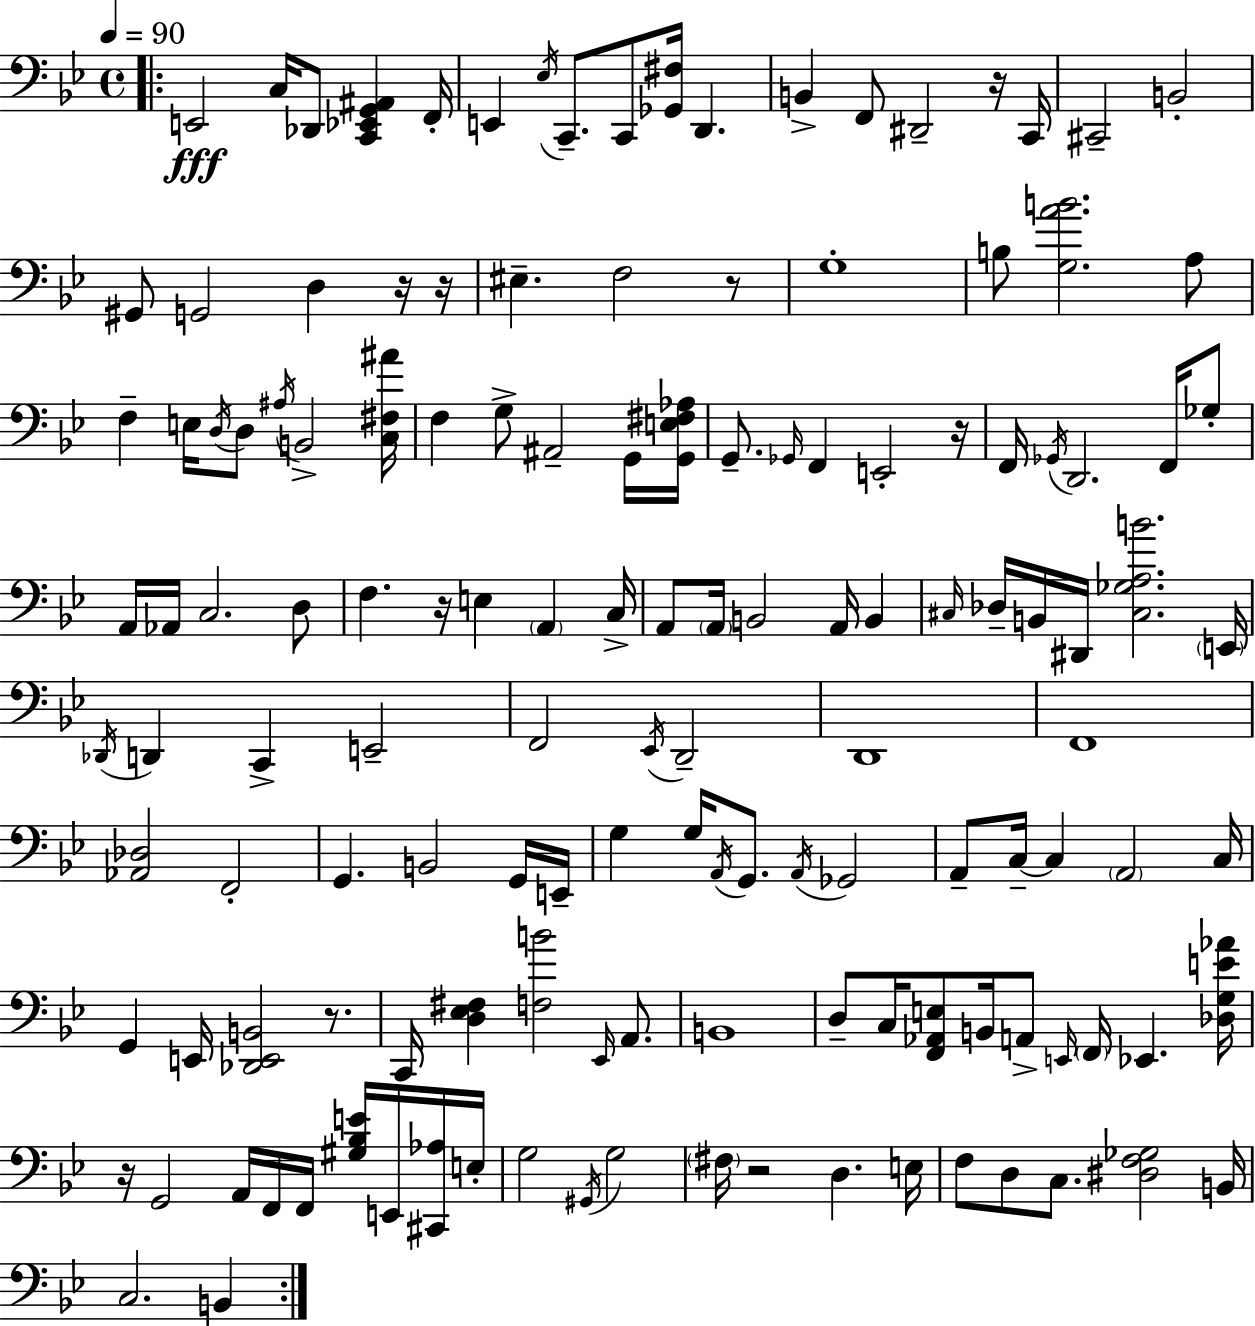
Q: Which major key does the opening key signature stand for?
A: Bb major